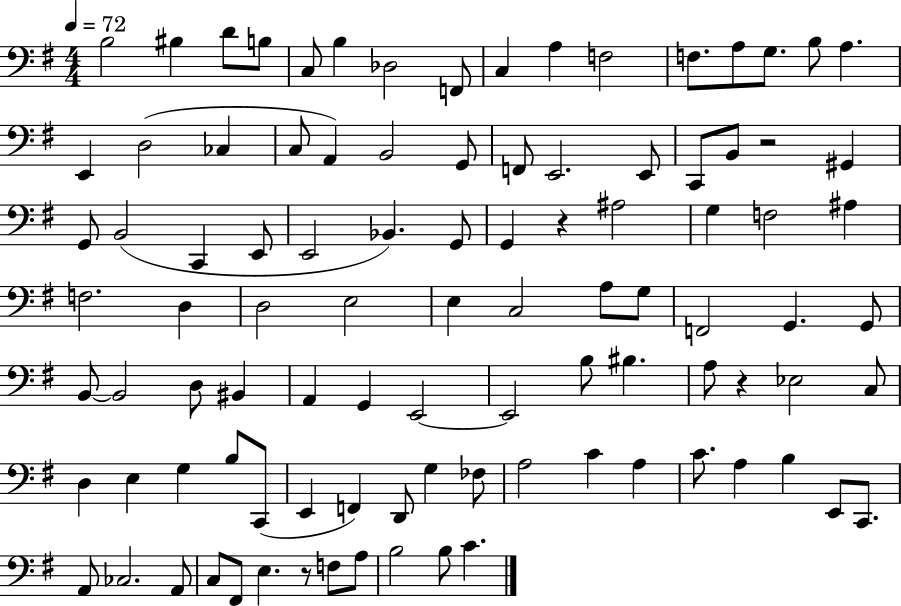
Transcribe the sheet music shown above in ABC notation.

X:1
T:
M:4/4
L:1/8
Q:1/4=72
K:G clef=bass
B,4 ^B,2 D =B, | C, B,2 _D,4 =F,, | C,2 A,2 =F,4 | =F,3/2 A, G,3/2 B, A,3 |
E,,2 (D,4 _C,2 | C, A,,2) B,,4 G,, | =F,, E,,6 E,, | C,, B,, z4 ^G,,2 |
G,, (B,,4 C,,2 E,, | E,,4 _B,,3) G,, | G,,2 z2 ^A,4 | G,2 =F,4 ^A,2 |
=F,6 D,2 | D,4 E,4 | E,2 C,4 A, G, | =F,,4 G,,3 G,, |
B,,- B,,4 D, ^B,,2 | A,,2 G,,2 E,,4- | E,,4 B, ^B,3 | A, z2 _E,4 C, |
D,2 E,2 G,2 B, (C,, | E,,2 =F,,2) D,, G,2 _F, | A,4 C2 A,2 | C3/2 A,2 B,2 E,, C,,3/2 |
A,, _C,6 A,, | C, F,, E,3 z =F, A, | B,4 B, C3 |]